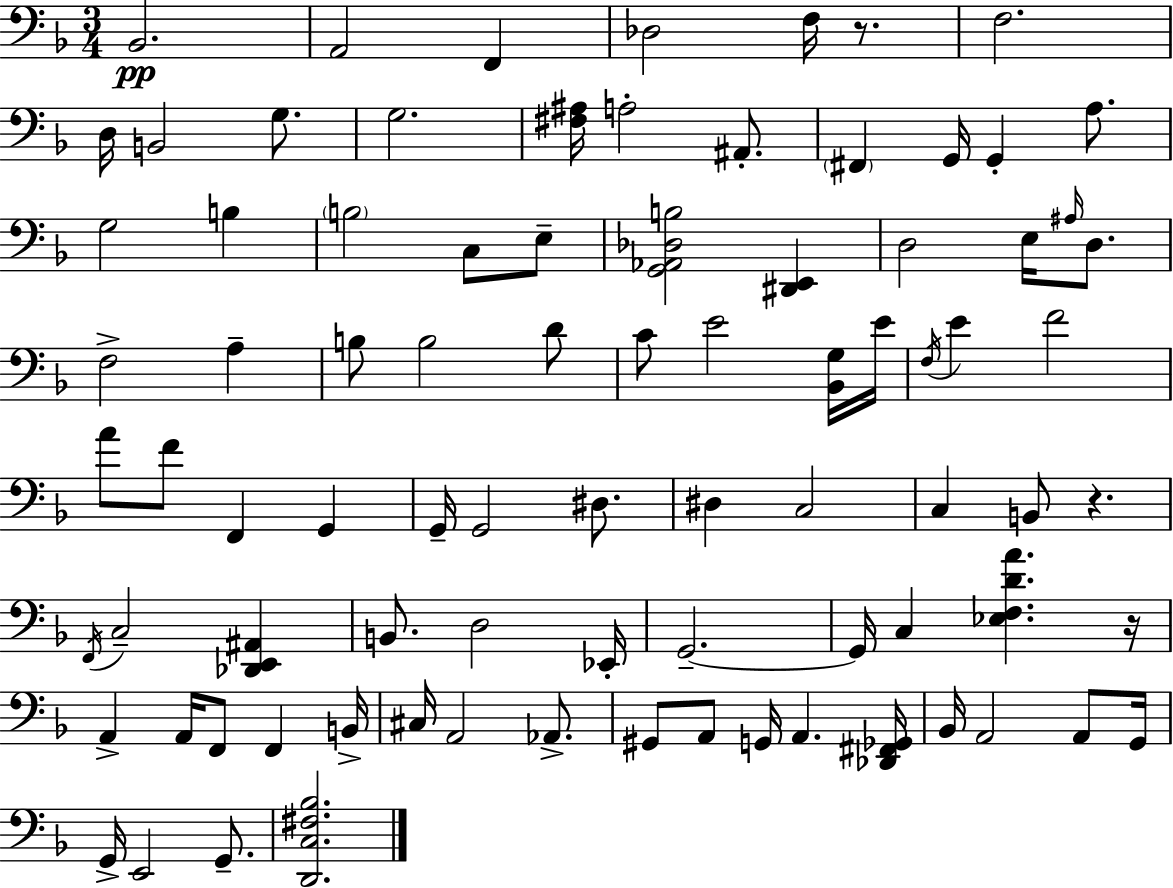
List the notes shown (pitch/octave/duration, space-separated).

Bb2/h. A2/h F2/q Db3/h F3/s R/e. F3/h. D3/s B2/h G3/e. G3/h. [F#3,A#3]/s A3/h A#2/e. F#2/q G2/s G2/q A3/e. G3/h B3/q B3/h C3/e E3/e [G2,Ab2,Db3,B3]/h [D#2,E2]/q D3/h E3/s {A#3/s} D3/e. F3/h A3/q B3/e B3/h D4/e C4/e E4/h [Bb2,G3]/s E4/s {F3/s} E4/q F4/h A4/e F4/e F2/q G2/q G2/s G2/h D#3/e. D#3/q C3/h C3/q B2/e R/q. {F2/s} C3/h [Db2,E2,A#2]/q B2/e. D3/h Eb2/s G2/h. G2/s C3/q [Eb3,F3,D4,A4]/q. R/s A2/q A2/s F2/e F2/q B2/s C#3/s A2/h Ab2/e. G#2/e A2/e G2/s A2/q. [Db2,F#2,Gb2]/s Bb2/s A2/h A2/e G2/s G2/s E2/h G2/e. [D2,C3,F#3,Bb3]/h.